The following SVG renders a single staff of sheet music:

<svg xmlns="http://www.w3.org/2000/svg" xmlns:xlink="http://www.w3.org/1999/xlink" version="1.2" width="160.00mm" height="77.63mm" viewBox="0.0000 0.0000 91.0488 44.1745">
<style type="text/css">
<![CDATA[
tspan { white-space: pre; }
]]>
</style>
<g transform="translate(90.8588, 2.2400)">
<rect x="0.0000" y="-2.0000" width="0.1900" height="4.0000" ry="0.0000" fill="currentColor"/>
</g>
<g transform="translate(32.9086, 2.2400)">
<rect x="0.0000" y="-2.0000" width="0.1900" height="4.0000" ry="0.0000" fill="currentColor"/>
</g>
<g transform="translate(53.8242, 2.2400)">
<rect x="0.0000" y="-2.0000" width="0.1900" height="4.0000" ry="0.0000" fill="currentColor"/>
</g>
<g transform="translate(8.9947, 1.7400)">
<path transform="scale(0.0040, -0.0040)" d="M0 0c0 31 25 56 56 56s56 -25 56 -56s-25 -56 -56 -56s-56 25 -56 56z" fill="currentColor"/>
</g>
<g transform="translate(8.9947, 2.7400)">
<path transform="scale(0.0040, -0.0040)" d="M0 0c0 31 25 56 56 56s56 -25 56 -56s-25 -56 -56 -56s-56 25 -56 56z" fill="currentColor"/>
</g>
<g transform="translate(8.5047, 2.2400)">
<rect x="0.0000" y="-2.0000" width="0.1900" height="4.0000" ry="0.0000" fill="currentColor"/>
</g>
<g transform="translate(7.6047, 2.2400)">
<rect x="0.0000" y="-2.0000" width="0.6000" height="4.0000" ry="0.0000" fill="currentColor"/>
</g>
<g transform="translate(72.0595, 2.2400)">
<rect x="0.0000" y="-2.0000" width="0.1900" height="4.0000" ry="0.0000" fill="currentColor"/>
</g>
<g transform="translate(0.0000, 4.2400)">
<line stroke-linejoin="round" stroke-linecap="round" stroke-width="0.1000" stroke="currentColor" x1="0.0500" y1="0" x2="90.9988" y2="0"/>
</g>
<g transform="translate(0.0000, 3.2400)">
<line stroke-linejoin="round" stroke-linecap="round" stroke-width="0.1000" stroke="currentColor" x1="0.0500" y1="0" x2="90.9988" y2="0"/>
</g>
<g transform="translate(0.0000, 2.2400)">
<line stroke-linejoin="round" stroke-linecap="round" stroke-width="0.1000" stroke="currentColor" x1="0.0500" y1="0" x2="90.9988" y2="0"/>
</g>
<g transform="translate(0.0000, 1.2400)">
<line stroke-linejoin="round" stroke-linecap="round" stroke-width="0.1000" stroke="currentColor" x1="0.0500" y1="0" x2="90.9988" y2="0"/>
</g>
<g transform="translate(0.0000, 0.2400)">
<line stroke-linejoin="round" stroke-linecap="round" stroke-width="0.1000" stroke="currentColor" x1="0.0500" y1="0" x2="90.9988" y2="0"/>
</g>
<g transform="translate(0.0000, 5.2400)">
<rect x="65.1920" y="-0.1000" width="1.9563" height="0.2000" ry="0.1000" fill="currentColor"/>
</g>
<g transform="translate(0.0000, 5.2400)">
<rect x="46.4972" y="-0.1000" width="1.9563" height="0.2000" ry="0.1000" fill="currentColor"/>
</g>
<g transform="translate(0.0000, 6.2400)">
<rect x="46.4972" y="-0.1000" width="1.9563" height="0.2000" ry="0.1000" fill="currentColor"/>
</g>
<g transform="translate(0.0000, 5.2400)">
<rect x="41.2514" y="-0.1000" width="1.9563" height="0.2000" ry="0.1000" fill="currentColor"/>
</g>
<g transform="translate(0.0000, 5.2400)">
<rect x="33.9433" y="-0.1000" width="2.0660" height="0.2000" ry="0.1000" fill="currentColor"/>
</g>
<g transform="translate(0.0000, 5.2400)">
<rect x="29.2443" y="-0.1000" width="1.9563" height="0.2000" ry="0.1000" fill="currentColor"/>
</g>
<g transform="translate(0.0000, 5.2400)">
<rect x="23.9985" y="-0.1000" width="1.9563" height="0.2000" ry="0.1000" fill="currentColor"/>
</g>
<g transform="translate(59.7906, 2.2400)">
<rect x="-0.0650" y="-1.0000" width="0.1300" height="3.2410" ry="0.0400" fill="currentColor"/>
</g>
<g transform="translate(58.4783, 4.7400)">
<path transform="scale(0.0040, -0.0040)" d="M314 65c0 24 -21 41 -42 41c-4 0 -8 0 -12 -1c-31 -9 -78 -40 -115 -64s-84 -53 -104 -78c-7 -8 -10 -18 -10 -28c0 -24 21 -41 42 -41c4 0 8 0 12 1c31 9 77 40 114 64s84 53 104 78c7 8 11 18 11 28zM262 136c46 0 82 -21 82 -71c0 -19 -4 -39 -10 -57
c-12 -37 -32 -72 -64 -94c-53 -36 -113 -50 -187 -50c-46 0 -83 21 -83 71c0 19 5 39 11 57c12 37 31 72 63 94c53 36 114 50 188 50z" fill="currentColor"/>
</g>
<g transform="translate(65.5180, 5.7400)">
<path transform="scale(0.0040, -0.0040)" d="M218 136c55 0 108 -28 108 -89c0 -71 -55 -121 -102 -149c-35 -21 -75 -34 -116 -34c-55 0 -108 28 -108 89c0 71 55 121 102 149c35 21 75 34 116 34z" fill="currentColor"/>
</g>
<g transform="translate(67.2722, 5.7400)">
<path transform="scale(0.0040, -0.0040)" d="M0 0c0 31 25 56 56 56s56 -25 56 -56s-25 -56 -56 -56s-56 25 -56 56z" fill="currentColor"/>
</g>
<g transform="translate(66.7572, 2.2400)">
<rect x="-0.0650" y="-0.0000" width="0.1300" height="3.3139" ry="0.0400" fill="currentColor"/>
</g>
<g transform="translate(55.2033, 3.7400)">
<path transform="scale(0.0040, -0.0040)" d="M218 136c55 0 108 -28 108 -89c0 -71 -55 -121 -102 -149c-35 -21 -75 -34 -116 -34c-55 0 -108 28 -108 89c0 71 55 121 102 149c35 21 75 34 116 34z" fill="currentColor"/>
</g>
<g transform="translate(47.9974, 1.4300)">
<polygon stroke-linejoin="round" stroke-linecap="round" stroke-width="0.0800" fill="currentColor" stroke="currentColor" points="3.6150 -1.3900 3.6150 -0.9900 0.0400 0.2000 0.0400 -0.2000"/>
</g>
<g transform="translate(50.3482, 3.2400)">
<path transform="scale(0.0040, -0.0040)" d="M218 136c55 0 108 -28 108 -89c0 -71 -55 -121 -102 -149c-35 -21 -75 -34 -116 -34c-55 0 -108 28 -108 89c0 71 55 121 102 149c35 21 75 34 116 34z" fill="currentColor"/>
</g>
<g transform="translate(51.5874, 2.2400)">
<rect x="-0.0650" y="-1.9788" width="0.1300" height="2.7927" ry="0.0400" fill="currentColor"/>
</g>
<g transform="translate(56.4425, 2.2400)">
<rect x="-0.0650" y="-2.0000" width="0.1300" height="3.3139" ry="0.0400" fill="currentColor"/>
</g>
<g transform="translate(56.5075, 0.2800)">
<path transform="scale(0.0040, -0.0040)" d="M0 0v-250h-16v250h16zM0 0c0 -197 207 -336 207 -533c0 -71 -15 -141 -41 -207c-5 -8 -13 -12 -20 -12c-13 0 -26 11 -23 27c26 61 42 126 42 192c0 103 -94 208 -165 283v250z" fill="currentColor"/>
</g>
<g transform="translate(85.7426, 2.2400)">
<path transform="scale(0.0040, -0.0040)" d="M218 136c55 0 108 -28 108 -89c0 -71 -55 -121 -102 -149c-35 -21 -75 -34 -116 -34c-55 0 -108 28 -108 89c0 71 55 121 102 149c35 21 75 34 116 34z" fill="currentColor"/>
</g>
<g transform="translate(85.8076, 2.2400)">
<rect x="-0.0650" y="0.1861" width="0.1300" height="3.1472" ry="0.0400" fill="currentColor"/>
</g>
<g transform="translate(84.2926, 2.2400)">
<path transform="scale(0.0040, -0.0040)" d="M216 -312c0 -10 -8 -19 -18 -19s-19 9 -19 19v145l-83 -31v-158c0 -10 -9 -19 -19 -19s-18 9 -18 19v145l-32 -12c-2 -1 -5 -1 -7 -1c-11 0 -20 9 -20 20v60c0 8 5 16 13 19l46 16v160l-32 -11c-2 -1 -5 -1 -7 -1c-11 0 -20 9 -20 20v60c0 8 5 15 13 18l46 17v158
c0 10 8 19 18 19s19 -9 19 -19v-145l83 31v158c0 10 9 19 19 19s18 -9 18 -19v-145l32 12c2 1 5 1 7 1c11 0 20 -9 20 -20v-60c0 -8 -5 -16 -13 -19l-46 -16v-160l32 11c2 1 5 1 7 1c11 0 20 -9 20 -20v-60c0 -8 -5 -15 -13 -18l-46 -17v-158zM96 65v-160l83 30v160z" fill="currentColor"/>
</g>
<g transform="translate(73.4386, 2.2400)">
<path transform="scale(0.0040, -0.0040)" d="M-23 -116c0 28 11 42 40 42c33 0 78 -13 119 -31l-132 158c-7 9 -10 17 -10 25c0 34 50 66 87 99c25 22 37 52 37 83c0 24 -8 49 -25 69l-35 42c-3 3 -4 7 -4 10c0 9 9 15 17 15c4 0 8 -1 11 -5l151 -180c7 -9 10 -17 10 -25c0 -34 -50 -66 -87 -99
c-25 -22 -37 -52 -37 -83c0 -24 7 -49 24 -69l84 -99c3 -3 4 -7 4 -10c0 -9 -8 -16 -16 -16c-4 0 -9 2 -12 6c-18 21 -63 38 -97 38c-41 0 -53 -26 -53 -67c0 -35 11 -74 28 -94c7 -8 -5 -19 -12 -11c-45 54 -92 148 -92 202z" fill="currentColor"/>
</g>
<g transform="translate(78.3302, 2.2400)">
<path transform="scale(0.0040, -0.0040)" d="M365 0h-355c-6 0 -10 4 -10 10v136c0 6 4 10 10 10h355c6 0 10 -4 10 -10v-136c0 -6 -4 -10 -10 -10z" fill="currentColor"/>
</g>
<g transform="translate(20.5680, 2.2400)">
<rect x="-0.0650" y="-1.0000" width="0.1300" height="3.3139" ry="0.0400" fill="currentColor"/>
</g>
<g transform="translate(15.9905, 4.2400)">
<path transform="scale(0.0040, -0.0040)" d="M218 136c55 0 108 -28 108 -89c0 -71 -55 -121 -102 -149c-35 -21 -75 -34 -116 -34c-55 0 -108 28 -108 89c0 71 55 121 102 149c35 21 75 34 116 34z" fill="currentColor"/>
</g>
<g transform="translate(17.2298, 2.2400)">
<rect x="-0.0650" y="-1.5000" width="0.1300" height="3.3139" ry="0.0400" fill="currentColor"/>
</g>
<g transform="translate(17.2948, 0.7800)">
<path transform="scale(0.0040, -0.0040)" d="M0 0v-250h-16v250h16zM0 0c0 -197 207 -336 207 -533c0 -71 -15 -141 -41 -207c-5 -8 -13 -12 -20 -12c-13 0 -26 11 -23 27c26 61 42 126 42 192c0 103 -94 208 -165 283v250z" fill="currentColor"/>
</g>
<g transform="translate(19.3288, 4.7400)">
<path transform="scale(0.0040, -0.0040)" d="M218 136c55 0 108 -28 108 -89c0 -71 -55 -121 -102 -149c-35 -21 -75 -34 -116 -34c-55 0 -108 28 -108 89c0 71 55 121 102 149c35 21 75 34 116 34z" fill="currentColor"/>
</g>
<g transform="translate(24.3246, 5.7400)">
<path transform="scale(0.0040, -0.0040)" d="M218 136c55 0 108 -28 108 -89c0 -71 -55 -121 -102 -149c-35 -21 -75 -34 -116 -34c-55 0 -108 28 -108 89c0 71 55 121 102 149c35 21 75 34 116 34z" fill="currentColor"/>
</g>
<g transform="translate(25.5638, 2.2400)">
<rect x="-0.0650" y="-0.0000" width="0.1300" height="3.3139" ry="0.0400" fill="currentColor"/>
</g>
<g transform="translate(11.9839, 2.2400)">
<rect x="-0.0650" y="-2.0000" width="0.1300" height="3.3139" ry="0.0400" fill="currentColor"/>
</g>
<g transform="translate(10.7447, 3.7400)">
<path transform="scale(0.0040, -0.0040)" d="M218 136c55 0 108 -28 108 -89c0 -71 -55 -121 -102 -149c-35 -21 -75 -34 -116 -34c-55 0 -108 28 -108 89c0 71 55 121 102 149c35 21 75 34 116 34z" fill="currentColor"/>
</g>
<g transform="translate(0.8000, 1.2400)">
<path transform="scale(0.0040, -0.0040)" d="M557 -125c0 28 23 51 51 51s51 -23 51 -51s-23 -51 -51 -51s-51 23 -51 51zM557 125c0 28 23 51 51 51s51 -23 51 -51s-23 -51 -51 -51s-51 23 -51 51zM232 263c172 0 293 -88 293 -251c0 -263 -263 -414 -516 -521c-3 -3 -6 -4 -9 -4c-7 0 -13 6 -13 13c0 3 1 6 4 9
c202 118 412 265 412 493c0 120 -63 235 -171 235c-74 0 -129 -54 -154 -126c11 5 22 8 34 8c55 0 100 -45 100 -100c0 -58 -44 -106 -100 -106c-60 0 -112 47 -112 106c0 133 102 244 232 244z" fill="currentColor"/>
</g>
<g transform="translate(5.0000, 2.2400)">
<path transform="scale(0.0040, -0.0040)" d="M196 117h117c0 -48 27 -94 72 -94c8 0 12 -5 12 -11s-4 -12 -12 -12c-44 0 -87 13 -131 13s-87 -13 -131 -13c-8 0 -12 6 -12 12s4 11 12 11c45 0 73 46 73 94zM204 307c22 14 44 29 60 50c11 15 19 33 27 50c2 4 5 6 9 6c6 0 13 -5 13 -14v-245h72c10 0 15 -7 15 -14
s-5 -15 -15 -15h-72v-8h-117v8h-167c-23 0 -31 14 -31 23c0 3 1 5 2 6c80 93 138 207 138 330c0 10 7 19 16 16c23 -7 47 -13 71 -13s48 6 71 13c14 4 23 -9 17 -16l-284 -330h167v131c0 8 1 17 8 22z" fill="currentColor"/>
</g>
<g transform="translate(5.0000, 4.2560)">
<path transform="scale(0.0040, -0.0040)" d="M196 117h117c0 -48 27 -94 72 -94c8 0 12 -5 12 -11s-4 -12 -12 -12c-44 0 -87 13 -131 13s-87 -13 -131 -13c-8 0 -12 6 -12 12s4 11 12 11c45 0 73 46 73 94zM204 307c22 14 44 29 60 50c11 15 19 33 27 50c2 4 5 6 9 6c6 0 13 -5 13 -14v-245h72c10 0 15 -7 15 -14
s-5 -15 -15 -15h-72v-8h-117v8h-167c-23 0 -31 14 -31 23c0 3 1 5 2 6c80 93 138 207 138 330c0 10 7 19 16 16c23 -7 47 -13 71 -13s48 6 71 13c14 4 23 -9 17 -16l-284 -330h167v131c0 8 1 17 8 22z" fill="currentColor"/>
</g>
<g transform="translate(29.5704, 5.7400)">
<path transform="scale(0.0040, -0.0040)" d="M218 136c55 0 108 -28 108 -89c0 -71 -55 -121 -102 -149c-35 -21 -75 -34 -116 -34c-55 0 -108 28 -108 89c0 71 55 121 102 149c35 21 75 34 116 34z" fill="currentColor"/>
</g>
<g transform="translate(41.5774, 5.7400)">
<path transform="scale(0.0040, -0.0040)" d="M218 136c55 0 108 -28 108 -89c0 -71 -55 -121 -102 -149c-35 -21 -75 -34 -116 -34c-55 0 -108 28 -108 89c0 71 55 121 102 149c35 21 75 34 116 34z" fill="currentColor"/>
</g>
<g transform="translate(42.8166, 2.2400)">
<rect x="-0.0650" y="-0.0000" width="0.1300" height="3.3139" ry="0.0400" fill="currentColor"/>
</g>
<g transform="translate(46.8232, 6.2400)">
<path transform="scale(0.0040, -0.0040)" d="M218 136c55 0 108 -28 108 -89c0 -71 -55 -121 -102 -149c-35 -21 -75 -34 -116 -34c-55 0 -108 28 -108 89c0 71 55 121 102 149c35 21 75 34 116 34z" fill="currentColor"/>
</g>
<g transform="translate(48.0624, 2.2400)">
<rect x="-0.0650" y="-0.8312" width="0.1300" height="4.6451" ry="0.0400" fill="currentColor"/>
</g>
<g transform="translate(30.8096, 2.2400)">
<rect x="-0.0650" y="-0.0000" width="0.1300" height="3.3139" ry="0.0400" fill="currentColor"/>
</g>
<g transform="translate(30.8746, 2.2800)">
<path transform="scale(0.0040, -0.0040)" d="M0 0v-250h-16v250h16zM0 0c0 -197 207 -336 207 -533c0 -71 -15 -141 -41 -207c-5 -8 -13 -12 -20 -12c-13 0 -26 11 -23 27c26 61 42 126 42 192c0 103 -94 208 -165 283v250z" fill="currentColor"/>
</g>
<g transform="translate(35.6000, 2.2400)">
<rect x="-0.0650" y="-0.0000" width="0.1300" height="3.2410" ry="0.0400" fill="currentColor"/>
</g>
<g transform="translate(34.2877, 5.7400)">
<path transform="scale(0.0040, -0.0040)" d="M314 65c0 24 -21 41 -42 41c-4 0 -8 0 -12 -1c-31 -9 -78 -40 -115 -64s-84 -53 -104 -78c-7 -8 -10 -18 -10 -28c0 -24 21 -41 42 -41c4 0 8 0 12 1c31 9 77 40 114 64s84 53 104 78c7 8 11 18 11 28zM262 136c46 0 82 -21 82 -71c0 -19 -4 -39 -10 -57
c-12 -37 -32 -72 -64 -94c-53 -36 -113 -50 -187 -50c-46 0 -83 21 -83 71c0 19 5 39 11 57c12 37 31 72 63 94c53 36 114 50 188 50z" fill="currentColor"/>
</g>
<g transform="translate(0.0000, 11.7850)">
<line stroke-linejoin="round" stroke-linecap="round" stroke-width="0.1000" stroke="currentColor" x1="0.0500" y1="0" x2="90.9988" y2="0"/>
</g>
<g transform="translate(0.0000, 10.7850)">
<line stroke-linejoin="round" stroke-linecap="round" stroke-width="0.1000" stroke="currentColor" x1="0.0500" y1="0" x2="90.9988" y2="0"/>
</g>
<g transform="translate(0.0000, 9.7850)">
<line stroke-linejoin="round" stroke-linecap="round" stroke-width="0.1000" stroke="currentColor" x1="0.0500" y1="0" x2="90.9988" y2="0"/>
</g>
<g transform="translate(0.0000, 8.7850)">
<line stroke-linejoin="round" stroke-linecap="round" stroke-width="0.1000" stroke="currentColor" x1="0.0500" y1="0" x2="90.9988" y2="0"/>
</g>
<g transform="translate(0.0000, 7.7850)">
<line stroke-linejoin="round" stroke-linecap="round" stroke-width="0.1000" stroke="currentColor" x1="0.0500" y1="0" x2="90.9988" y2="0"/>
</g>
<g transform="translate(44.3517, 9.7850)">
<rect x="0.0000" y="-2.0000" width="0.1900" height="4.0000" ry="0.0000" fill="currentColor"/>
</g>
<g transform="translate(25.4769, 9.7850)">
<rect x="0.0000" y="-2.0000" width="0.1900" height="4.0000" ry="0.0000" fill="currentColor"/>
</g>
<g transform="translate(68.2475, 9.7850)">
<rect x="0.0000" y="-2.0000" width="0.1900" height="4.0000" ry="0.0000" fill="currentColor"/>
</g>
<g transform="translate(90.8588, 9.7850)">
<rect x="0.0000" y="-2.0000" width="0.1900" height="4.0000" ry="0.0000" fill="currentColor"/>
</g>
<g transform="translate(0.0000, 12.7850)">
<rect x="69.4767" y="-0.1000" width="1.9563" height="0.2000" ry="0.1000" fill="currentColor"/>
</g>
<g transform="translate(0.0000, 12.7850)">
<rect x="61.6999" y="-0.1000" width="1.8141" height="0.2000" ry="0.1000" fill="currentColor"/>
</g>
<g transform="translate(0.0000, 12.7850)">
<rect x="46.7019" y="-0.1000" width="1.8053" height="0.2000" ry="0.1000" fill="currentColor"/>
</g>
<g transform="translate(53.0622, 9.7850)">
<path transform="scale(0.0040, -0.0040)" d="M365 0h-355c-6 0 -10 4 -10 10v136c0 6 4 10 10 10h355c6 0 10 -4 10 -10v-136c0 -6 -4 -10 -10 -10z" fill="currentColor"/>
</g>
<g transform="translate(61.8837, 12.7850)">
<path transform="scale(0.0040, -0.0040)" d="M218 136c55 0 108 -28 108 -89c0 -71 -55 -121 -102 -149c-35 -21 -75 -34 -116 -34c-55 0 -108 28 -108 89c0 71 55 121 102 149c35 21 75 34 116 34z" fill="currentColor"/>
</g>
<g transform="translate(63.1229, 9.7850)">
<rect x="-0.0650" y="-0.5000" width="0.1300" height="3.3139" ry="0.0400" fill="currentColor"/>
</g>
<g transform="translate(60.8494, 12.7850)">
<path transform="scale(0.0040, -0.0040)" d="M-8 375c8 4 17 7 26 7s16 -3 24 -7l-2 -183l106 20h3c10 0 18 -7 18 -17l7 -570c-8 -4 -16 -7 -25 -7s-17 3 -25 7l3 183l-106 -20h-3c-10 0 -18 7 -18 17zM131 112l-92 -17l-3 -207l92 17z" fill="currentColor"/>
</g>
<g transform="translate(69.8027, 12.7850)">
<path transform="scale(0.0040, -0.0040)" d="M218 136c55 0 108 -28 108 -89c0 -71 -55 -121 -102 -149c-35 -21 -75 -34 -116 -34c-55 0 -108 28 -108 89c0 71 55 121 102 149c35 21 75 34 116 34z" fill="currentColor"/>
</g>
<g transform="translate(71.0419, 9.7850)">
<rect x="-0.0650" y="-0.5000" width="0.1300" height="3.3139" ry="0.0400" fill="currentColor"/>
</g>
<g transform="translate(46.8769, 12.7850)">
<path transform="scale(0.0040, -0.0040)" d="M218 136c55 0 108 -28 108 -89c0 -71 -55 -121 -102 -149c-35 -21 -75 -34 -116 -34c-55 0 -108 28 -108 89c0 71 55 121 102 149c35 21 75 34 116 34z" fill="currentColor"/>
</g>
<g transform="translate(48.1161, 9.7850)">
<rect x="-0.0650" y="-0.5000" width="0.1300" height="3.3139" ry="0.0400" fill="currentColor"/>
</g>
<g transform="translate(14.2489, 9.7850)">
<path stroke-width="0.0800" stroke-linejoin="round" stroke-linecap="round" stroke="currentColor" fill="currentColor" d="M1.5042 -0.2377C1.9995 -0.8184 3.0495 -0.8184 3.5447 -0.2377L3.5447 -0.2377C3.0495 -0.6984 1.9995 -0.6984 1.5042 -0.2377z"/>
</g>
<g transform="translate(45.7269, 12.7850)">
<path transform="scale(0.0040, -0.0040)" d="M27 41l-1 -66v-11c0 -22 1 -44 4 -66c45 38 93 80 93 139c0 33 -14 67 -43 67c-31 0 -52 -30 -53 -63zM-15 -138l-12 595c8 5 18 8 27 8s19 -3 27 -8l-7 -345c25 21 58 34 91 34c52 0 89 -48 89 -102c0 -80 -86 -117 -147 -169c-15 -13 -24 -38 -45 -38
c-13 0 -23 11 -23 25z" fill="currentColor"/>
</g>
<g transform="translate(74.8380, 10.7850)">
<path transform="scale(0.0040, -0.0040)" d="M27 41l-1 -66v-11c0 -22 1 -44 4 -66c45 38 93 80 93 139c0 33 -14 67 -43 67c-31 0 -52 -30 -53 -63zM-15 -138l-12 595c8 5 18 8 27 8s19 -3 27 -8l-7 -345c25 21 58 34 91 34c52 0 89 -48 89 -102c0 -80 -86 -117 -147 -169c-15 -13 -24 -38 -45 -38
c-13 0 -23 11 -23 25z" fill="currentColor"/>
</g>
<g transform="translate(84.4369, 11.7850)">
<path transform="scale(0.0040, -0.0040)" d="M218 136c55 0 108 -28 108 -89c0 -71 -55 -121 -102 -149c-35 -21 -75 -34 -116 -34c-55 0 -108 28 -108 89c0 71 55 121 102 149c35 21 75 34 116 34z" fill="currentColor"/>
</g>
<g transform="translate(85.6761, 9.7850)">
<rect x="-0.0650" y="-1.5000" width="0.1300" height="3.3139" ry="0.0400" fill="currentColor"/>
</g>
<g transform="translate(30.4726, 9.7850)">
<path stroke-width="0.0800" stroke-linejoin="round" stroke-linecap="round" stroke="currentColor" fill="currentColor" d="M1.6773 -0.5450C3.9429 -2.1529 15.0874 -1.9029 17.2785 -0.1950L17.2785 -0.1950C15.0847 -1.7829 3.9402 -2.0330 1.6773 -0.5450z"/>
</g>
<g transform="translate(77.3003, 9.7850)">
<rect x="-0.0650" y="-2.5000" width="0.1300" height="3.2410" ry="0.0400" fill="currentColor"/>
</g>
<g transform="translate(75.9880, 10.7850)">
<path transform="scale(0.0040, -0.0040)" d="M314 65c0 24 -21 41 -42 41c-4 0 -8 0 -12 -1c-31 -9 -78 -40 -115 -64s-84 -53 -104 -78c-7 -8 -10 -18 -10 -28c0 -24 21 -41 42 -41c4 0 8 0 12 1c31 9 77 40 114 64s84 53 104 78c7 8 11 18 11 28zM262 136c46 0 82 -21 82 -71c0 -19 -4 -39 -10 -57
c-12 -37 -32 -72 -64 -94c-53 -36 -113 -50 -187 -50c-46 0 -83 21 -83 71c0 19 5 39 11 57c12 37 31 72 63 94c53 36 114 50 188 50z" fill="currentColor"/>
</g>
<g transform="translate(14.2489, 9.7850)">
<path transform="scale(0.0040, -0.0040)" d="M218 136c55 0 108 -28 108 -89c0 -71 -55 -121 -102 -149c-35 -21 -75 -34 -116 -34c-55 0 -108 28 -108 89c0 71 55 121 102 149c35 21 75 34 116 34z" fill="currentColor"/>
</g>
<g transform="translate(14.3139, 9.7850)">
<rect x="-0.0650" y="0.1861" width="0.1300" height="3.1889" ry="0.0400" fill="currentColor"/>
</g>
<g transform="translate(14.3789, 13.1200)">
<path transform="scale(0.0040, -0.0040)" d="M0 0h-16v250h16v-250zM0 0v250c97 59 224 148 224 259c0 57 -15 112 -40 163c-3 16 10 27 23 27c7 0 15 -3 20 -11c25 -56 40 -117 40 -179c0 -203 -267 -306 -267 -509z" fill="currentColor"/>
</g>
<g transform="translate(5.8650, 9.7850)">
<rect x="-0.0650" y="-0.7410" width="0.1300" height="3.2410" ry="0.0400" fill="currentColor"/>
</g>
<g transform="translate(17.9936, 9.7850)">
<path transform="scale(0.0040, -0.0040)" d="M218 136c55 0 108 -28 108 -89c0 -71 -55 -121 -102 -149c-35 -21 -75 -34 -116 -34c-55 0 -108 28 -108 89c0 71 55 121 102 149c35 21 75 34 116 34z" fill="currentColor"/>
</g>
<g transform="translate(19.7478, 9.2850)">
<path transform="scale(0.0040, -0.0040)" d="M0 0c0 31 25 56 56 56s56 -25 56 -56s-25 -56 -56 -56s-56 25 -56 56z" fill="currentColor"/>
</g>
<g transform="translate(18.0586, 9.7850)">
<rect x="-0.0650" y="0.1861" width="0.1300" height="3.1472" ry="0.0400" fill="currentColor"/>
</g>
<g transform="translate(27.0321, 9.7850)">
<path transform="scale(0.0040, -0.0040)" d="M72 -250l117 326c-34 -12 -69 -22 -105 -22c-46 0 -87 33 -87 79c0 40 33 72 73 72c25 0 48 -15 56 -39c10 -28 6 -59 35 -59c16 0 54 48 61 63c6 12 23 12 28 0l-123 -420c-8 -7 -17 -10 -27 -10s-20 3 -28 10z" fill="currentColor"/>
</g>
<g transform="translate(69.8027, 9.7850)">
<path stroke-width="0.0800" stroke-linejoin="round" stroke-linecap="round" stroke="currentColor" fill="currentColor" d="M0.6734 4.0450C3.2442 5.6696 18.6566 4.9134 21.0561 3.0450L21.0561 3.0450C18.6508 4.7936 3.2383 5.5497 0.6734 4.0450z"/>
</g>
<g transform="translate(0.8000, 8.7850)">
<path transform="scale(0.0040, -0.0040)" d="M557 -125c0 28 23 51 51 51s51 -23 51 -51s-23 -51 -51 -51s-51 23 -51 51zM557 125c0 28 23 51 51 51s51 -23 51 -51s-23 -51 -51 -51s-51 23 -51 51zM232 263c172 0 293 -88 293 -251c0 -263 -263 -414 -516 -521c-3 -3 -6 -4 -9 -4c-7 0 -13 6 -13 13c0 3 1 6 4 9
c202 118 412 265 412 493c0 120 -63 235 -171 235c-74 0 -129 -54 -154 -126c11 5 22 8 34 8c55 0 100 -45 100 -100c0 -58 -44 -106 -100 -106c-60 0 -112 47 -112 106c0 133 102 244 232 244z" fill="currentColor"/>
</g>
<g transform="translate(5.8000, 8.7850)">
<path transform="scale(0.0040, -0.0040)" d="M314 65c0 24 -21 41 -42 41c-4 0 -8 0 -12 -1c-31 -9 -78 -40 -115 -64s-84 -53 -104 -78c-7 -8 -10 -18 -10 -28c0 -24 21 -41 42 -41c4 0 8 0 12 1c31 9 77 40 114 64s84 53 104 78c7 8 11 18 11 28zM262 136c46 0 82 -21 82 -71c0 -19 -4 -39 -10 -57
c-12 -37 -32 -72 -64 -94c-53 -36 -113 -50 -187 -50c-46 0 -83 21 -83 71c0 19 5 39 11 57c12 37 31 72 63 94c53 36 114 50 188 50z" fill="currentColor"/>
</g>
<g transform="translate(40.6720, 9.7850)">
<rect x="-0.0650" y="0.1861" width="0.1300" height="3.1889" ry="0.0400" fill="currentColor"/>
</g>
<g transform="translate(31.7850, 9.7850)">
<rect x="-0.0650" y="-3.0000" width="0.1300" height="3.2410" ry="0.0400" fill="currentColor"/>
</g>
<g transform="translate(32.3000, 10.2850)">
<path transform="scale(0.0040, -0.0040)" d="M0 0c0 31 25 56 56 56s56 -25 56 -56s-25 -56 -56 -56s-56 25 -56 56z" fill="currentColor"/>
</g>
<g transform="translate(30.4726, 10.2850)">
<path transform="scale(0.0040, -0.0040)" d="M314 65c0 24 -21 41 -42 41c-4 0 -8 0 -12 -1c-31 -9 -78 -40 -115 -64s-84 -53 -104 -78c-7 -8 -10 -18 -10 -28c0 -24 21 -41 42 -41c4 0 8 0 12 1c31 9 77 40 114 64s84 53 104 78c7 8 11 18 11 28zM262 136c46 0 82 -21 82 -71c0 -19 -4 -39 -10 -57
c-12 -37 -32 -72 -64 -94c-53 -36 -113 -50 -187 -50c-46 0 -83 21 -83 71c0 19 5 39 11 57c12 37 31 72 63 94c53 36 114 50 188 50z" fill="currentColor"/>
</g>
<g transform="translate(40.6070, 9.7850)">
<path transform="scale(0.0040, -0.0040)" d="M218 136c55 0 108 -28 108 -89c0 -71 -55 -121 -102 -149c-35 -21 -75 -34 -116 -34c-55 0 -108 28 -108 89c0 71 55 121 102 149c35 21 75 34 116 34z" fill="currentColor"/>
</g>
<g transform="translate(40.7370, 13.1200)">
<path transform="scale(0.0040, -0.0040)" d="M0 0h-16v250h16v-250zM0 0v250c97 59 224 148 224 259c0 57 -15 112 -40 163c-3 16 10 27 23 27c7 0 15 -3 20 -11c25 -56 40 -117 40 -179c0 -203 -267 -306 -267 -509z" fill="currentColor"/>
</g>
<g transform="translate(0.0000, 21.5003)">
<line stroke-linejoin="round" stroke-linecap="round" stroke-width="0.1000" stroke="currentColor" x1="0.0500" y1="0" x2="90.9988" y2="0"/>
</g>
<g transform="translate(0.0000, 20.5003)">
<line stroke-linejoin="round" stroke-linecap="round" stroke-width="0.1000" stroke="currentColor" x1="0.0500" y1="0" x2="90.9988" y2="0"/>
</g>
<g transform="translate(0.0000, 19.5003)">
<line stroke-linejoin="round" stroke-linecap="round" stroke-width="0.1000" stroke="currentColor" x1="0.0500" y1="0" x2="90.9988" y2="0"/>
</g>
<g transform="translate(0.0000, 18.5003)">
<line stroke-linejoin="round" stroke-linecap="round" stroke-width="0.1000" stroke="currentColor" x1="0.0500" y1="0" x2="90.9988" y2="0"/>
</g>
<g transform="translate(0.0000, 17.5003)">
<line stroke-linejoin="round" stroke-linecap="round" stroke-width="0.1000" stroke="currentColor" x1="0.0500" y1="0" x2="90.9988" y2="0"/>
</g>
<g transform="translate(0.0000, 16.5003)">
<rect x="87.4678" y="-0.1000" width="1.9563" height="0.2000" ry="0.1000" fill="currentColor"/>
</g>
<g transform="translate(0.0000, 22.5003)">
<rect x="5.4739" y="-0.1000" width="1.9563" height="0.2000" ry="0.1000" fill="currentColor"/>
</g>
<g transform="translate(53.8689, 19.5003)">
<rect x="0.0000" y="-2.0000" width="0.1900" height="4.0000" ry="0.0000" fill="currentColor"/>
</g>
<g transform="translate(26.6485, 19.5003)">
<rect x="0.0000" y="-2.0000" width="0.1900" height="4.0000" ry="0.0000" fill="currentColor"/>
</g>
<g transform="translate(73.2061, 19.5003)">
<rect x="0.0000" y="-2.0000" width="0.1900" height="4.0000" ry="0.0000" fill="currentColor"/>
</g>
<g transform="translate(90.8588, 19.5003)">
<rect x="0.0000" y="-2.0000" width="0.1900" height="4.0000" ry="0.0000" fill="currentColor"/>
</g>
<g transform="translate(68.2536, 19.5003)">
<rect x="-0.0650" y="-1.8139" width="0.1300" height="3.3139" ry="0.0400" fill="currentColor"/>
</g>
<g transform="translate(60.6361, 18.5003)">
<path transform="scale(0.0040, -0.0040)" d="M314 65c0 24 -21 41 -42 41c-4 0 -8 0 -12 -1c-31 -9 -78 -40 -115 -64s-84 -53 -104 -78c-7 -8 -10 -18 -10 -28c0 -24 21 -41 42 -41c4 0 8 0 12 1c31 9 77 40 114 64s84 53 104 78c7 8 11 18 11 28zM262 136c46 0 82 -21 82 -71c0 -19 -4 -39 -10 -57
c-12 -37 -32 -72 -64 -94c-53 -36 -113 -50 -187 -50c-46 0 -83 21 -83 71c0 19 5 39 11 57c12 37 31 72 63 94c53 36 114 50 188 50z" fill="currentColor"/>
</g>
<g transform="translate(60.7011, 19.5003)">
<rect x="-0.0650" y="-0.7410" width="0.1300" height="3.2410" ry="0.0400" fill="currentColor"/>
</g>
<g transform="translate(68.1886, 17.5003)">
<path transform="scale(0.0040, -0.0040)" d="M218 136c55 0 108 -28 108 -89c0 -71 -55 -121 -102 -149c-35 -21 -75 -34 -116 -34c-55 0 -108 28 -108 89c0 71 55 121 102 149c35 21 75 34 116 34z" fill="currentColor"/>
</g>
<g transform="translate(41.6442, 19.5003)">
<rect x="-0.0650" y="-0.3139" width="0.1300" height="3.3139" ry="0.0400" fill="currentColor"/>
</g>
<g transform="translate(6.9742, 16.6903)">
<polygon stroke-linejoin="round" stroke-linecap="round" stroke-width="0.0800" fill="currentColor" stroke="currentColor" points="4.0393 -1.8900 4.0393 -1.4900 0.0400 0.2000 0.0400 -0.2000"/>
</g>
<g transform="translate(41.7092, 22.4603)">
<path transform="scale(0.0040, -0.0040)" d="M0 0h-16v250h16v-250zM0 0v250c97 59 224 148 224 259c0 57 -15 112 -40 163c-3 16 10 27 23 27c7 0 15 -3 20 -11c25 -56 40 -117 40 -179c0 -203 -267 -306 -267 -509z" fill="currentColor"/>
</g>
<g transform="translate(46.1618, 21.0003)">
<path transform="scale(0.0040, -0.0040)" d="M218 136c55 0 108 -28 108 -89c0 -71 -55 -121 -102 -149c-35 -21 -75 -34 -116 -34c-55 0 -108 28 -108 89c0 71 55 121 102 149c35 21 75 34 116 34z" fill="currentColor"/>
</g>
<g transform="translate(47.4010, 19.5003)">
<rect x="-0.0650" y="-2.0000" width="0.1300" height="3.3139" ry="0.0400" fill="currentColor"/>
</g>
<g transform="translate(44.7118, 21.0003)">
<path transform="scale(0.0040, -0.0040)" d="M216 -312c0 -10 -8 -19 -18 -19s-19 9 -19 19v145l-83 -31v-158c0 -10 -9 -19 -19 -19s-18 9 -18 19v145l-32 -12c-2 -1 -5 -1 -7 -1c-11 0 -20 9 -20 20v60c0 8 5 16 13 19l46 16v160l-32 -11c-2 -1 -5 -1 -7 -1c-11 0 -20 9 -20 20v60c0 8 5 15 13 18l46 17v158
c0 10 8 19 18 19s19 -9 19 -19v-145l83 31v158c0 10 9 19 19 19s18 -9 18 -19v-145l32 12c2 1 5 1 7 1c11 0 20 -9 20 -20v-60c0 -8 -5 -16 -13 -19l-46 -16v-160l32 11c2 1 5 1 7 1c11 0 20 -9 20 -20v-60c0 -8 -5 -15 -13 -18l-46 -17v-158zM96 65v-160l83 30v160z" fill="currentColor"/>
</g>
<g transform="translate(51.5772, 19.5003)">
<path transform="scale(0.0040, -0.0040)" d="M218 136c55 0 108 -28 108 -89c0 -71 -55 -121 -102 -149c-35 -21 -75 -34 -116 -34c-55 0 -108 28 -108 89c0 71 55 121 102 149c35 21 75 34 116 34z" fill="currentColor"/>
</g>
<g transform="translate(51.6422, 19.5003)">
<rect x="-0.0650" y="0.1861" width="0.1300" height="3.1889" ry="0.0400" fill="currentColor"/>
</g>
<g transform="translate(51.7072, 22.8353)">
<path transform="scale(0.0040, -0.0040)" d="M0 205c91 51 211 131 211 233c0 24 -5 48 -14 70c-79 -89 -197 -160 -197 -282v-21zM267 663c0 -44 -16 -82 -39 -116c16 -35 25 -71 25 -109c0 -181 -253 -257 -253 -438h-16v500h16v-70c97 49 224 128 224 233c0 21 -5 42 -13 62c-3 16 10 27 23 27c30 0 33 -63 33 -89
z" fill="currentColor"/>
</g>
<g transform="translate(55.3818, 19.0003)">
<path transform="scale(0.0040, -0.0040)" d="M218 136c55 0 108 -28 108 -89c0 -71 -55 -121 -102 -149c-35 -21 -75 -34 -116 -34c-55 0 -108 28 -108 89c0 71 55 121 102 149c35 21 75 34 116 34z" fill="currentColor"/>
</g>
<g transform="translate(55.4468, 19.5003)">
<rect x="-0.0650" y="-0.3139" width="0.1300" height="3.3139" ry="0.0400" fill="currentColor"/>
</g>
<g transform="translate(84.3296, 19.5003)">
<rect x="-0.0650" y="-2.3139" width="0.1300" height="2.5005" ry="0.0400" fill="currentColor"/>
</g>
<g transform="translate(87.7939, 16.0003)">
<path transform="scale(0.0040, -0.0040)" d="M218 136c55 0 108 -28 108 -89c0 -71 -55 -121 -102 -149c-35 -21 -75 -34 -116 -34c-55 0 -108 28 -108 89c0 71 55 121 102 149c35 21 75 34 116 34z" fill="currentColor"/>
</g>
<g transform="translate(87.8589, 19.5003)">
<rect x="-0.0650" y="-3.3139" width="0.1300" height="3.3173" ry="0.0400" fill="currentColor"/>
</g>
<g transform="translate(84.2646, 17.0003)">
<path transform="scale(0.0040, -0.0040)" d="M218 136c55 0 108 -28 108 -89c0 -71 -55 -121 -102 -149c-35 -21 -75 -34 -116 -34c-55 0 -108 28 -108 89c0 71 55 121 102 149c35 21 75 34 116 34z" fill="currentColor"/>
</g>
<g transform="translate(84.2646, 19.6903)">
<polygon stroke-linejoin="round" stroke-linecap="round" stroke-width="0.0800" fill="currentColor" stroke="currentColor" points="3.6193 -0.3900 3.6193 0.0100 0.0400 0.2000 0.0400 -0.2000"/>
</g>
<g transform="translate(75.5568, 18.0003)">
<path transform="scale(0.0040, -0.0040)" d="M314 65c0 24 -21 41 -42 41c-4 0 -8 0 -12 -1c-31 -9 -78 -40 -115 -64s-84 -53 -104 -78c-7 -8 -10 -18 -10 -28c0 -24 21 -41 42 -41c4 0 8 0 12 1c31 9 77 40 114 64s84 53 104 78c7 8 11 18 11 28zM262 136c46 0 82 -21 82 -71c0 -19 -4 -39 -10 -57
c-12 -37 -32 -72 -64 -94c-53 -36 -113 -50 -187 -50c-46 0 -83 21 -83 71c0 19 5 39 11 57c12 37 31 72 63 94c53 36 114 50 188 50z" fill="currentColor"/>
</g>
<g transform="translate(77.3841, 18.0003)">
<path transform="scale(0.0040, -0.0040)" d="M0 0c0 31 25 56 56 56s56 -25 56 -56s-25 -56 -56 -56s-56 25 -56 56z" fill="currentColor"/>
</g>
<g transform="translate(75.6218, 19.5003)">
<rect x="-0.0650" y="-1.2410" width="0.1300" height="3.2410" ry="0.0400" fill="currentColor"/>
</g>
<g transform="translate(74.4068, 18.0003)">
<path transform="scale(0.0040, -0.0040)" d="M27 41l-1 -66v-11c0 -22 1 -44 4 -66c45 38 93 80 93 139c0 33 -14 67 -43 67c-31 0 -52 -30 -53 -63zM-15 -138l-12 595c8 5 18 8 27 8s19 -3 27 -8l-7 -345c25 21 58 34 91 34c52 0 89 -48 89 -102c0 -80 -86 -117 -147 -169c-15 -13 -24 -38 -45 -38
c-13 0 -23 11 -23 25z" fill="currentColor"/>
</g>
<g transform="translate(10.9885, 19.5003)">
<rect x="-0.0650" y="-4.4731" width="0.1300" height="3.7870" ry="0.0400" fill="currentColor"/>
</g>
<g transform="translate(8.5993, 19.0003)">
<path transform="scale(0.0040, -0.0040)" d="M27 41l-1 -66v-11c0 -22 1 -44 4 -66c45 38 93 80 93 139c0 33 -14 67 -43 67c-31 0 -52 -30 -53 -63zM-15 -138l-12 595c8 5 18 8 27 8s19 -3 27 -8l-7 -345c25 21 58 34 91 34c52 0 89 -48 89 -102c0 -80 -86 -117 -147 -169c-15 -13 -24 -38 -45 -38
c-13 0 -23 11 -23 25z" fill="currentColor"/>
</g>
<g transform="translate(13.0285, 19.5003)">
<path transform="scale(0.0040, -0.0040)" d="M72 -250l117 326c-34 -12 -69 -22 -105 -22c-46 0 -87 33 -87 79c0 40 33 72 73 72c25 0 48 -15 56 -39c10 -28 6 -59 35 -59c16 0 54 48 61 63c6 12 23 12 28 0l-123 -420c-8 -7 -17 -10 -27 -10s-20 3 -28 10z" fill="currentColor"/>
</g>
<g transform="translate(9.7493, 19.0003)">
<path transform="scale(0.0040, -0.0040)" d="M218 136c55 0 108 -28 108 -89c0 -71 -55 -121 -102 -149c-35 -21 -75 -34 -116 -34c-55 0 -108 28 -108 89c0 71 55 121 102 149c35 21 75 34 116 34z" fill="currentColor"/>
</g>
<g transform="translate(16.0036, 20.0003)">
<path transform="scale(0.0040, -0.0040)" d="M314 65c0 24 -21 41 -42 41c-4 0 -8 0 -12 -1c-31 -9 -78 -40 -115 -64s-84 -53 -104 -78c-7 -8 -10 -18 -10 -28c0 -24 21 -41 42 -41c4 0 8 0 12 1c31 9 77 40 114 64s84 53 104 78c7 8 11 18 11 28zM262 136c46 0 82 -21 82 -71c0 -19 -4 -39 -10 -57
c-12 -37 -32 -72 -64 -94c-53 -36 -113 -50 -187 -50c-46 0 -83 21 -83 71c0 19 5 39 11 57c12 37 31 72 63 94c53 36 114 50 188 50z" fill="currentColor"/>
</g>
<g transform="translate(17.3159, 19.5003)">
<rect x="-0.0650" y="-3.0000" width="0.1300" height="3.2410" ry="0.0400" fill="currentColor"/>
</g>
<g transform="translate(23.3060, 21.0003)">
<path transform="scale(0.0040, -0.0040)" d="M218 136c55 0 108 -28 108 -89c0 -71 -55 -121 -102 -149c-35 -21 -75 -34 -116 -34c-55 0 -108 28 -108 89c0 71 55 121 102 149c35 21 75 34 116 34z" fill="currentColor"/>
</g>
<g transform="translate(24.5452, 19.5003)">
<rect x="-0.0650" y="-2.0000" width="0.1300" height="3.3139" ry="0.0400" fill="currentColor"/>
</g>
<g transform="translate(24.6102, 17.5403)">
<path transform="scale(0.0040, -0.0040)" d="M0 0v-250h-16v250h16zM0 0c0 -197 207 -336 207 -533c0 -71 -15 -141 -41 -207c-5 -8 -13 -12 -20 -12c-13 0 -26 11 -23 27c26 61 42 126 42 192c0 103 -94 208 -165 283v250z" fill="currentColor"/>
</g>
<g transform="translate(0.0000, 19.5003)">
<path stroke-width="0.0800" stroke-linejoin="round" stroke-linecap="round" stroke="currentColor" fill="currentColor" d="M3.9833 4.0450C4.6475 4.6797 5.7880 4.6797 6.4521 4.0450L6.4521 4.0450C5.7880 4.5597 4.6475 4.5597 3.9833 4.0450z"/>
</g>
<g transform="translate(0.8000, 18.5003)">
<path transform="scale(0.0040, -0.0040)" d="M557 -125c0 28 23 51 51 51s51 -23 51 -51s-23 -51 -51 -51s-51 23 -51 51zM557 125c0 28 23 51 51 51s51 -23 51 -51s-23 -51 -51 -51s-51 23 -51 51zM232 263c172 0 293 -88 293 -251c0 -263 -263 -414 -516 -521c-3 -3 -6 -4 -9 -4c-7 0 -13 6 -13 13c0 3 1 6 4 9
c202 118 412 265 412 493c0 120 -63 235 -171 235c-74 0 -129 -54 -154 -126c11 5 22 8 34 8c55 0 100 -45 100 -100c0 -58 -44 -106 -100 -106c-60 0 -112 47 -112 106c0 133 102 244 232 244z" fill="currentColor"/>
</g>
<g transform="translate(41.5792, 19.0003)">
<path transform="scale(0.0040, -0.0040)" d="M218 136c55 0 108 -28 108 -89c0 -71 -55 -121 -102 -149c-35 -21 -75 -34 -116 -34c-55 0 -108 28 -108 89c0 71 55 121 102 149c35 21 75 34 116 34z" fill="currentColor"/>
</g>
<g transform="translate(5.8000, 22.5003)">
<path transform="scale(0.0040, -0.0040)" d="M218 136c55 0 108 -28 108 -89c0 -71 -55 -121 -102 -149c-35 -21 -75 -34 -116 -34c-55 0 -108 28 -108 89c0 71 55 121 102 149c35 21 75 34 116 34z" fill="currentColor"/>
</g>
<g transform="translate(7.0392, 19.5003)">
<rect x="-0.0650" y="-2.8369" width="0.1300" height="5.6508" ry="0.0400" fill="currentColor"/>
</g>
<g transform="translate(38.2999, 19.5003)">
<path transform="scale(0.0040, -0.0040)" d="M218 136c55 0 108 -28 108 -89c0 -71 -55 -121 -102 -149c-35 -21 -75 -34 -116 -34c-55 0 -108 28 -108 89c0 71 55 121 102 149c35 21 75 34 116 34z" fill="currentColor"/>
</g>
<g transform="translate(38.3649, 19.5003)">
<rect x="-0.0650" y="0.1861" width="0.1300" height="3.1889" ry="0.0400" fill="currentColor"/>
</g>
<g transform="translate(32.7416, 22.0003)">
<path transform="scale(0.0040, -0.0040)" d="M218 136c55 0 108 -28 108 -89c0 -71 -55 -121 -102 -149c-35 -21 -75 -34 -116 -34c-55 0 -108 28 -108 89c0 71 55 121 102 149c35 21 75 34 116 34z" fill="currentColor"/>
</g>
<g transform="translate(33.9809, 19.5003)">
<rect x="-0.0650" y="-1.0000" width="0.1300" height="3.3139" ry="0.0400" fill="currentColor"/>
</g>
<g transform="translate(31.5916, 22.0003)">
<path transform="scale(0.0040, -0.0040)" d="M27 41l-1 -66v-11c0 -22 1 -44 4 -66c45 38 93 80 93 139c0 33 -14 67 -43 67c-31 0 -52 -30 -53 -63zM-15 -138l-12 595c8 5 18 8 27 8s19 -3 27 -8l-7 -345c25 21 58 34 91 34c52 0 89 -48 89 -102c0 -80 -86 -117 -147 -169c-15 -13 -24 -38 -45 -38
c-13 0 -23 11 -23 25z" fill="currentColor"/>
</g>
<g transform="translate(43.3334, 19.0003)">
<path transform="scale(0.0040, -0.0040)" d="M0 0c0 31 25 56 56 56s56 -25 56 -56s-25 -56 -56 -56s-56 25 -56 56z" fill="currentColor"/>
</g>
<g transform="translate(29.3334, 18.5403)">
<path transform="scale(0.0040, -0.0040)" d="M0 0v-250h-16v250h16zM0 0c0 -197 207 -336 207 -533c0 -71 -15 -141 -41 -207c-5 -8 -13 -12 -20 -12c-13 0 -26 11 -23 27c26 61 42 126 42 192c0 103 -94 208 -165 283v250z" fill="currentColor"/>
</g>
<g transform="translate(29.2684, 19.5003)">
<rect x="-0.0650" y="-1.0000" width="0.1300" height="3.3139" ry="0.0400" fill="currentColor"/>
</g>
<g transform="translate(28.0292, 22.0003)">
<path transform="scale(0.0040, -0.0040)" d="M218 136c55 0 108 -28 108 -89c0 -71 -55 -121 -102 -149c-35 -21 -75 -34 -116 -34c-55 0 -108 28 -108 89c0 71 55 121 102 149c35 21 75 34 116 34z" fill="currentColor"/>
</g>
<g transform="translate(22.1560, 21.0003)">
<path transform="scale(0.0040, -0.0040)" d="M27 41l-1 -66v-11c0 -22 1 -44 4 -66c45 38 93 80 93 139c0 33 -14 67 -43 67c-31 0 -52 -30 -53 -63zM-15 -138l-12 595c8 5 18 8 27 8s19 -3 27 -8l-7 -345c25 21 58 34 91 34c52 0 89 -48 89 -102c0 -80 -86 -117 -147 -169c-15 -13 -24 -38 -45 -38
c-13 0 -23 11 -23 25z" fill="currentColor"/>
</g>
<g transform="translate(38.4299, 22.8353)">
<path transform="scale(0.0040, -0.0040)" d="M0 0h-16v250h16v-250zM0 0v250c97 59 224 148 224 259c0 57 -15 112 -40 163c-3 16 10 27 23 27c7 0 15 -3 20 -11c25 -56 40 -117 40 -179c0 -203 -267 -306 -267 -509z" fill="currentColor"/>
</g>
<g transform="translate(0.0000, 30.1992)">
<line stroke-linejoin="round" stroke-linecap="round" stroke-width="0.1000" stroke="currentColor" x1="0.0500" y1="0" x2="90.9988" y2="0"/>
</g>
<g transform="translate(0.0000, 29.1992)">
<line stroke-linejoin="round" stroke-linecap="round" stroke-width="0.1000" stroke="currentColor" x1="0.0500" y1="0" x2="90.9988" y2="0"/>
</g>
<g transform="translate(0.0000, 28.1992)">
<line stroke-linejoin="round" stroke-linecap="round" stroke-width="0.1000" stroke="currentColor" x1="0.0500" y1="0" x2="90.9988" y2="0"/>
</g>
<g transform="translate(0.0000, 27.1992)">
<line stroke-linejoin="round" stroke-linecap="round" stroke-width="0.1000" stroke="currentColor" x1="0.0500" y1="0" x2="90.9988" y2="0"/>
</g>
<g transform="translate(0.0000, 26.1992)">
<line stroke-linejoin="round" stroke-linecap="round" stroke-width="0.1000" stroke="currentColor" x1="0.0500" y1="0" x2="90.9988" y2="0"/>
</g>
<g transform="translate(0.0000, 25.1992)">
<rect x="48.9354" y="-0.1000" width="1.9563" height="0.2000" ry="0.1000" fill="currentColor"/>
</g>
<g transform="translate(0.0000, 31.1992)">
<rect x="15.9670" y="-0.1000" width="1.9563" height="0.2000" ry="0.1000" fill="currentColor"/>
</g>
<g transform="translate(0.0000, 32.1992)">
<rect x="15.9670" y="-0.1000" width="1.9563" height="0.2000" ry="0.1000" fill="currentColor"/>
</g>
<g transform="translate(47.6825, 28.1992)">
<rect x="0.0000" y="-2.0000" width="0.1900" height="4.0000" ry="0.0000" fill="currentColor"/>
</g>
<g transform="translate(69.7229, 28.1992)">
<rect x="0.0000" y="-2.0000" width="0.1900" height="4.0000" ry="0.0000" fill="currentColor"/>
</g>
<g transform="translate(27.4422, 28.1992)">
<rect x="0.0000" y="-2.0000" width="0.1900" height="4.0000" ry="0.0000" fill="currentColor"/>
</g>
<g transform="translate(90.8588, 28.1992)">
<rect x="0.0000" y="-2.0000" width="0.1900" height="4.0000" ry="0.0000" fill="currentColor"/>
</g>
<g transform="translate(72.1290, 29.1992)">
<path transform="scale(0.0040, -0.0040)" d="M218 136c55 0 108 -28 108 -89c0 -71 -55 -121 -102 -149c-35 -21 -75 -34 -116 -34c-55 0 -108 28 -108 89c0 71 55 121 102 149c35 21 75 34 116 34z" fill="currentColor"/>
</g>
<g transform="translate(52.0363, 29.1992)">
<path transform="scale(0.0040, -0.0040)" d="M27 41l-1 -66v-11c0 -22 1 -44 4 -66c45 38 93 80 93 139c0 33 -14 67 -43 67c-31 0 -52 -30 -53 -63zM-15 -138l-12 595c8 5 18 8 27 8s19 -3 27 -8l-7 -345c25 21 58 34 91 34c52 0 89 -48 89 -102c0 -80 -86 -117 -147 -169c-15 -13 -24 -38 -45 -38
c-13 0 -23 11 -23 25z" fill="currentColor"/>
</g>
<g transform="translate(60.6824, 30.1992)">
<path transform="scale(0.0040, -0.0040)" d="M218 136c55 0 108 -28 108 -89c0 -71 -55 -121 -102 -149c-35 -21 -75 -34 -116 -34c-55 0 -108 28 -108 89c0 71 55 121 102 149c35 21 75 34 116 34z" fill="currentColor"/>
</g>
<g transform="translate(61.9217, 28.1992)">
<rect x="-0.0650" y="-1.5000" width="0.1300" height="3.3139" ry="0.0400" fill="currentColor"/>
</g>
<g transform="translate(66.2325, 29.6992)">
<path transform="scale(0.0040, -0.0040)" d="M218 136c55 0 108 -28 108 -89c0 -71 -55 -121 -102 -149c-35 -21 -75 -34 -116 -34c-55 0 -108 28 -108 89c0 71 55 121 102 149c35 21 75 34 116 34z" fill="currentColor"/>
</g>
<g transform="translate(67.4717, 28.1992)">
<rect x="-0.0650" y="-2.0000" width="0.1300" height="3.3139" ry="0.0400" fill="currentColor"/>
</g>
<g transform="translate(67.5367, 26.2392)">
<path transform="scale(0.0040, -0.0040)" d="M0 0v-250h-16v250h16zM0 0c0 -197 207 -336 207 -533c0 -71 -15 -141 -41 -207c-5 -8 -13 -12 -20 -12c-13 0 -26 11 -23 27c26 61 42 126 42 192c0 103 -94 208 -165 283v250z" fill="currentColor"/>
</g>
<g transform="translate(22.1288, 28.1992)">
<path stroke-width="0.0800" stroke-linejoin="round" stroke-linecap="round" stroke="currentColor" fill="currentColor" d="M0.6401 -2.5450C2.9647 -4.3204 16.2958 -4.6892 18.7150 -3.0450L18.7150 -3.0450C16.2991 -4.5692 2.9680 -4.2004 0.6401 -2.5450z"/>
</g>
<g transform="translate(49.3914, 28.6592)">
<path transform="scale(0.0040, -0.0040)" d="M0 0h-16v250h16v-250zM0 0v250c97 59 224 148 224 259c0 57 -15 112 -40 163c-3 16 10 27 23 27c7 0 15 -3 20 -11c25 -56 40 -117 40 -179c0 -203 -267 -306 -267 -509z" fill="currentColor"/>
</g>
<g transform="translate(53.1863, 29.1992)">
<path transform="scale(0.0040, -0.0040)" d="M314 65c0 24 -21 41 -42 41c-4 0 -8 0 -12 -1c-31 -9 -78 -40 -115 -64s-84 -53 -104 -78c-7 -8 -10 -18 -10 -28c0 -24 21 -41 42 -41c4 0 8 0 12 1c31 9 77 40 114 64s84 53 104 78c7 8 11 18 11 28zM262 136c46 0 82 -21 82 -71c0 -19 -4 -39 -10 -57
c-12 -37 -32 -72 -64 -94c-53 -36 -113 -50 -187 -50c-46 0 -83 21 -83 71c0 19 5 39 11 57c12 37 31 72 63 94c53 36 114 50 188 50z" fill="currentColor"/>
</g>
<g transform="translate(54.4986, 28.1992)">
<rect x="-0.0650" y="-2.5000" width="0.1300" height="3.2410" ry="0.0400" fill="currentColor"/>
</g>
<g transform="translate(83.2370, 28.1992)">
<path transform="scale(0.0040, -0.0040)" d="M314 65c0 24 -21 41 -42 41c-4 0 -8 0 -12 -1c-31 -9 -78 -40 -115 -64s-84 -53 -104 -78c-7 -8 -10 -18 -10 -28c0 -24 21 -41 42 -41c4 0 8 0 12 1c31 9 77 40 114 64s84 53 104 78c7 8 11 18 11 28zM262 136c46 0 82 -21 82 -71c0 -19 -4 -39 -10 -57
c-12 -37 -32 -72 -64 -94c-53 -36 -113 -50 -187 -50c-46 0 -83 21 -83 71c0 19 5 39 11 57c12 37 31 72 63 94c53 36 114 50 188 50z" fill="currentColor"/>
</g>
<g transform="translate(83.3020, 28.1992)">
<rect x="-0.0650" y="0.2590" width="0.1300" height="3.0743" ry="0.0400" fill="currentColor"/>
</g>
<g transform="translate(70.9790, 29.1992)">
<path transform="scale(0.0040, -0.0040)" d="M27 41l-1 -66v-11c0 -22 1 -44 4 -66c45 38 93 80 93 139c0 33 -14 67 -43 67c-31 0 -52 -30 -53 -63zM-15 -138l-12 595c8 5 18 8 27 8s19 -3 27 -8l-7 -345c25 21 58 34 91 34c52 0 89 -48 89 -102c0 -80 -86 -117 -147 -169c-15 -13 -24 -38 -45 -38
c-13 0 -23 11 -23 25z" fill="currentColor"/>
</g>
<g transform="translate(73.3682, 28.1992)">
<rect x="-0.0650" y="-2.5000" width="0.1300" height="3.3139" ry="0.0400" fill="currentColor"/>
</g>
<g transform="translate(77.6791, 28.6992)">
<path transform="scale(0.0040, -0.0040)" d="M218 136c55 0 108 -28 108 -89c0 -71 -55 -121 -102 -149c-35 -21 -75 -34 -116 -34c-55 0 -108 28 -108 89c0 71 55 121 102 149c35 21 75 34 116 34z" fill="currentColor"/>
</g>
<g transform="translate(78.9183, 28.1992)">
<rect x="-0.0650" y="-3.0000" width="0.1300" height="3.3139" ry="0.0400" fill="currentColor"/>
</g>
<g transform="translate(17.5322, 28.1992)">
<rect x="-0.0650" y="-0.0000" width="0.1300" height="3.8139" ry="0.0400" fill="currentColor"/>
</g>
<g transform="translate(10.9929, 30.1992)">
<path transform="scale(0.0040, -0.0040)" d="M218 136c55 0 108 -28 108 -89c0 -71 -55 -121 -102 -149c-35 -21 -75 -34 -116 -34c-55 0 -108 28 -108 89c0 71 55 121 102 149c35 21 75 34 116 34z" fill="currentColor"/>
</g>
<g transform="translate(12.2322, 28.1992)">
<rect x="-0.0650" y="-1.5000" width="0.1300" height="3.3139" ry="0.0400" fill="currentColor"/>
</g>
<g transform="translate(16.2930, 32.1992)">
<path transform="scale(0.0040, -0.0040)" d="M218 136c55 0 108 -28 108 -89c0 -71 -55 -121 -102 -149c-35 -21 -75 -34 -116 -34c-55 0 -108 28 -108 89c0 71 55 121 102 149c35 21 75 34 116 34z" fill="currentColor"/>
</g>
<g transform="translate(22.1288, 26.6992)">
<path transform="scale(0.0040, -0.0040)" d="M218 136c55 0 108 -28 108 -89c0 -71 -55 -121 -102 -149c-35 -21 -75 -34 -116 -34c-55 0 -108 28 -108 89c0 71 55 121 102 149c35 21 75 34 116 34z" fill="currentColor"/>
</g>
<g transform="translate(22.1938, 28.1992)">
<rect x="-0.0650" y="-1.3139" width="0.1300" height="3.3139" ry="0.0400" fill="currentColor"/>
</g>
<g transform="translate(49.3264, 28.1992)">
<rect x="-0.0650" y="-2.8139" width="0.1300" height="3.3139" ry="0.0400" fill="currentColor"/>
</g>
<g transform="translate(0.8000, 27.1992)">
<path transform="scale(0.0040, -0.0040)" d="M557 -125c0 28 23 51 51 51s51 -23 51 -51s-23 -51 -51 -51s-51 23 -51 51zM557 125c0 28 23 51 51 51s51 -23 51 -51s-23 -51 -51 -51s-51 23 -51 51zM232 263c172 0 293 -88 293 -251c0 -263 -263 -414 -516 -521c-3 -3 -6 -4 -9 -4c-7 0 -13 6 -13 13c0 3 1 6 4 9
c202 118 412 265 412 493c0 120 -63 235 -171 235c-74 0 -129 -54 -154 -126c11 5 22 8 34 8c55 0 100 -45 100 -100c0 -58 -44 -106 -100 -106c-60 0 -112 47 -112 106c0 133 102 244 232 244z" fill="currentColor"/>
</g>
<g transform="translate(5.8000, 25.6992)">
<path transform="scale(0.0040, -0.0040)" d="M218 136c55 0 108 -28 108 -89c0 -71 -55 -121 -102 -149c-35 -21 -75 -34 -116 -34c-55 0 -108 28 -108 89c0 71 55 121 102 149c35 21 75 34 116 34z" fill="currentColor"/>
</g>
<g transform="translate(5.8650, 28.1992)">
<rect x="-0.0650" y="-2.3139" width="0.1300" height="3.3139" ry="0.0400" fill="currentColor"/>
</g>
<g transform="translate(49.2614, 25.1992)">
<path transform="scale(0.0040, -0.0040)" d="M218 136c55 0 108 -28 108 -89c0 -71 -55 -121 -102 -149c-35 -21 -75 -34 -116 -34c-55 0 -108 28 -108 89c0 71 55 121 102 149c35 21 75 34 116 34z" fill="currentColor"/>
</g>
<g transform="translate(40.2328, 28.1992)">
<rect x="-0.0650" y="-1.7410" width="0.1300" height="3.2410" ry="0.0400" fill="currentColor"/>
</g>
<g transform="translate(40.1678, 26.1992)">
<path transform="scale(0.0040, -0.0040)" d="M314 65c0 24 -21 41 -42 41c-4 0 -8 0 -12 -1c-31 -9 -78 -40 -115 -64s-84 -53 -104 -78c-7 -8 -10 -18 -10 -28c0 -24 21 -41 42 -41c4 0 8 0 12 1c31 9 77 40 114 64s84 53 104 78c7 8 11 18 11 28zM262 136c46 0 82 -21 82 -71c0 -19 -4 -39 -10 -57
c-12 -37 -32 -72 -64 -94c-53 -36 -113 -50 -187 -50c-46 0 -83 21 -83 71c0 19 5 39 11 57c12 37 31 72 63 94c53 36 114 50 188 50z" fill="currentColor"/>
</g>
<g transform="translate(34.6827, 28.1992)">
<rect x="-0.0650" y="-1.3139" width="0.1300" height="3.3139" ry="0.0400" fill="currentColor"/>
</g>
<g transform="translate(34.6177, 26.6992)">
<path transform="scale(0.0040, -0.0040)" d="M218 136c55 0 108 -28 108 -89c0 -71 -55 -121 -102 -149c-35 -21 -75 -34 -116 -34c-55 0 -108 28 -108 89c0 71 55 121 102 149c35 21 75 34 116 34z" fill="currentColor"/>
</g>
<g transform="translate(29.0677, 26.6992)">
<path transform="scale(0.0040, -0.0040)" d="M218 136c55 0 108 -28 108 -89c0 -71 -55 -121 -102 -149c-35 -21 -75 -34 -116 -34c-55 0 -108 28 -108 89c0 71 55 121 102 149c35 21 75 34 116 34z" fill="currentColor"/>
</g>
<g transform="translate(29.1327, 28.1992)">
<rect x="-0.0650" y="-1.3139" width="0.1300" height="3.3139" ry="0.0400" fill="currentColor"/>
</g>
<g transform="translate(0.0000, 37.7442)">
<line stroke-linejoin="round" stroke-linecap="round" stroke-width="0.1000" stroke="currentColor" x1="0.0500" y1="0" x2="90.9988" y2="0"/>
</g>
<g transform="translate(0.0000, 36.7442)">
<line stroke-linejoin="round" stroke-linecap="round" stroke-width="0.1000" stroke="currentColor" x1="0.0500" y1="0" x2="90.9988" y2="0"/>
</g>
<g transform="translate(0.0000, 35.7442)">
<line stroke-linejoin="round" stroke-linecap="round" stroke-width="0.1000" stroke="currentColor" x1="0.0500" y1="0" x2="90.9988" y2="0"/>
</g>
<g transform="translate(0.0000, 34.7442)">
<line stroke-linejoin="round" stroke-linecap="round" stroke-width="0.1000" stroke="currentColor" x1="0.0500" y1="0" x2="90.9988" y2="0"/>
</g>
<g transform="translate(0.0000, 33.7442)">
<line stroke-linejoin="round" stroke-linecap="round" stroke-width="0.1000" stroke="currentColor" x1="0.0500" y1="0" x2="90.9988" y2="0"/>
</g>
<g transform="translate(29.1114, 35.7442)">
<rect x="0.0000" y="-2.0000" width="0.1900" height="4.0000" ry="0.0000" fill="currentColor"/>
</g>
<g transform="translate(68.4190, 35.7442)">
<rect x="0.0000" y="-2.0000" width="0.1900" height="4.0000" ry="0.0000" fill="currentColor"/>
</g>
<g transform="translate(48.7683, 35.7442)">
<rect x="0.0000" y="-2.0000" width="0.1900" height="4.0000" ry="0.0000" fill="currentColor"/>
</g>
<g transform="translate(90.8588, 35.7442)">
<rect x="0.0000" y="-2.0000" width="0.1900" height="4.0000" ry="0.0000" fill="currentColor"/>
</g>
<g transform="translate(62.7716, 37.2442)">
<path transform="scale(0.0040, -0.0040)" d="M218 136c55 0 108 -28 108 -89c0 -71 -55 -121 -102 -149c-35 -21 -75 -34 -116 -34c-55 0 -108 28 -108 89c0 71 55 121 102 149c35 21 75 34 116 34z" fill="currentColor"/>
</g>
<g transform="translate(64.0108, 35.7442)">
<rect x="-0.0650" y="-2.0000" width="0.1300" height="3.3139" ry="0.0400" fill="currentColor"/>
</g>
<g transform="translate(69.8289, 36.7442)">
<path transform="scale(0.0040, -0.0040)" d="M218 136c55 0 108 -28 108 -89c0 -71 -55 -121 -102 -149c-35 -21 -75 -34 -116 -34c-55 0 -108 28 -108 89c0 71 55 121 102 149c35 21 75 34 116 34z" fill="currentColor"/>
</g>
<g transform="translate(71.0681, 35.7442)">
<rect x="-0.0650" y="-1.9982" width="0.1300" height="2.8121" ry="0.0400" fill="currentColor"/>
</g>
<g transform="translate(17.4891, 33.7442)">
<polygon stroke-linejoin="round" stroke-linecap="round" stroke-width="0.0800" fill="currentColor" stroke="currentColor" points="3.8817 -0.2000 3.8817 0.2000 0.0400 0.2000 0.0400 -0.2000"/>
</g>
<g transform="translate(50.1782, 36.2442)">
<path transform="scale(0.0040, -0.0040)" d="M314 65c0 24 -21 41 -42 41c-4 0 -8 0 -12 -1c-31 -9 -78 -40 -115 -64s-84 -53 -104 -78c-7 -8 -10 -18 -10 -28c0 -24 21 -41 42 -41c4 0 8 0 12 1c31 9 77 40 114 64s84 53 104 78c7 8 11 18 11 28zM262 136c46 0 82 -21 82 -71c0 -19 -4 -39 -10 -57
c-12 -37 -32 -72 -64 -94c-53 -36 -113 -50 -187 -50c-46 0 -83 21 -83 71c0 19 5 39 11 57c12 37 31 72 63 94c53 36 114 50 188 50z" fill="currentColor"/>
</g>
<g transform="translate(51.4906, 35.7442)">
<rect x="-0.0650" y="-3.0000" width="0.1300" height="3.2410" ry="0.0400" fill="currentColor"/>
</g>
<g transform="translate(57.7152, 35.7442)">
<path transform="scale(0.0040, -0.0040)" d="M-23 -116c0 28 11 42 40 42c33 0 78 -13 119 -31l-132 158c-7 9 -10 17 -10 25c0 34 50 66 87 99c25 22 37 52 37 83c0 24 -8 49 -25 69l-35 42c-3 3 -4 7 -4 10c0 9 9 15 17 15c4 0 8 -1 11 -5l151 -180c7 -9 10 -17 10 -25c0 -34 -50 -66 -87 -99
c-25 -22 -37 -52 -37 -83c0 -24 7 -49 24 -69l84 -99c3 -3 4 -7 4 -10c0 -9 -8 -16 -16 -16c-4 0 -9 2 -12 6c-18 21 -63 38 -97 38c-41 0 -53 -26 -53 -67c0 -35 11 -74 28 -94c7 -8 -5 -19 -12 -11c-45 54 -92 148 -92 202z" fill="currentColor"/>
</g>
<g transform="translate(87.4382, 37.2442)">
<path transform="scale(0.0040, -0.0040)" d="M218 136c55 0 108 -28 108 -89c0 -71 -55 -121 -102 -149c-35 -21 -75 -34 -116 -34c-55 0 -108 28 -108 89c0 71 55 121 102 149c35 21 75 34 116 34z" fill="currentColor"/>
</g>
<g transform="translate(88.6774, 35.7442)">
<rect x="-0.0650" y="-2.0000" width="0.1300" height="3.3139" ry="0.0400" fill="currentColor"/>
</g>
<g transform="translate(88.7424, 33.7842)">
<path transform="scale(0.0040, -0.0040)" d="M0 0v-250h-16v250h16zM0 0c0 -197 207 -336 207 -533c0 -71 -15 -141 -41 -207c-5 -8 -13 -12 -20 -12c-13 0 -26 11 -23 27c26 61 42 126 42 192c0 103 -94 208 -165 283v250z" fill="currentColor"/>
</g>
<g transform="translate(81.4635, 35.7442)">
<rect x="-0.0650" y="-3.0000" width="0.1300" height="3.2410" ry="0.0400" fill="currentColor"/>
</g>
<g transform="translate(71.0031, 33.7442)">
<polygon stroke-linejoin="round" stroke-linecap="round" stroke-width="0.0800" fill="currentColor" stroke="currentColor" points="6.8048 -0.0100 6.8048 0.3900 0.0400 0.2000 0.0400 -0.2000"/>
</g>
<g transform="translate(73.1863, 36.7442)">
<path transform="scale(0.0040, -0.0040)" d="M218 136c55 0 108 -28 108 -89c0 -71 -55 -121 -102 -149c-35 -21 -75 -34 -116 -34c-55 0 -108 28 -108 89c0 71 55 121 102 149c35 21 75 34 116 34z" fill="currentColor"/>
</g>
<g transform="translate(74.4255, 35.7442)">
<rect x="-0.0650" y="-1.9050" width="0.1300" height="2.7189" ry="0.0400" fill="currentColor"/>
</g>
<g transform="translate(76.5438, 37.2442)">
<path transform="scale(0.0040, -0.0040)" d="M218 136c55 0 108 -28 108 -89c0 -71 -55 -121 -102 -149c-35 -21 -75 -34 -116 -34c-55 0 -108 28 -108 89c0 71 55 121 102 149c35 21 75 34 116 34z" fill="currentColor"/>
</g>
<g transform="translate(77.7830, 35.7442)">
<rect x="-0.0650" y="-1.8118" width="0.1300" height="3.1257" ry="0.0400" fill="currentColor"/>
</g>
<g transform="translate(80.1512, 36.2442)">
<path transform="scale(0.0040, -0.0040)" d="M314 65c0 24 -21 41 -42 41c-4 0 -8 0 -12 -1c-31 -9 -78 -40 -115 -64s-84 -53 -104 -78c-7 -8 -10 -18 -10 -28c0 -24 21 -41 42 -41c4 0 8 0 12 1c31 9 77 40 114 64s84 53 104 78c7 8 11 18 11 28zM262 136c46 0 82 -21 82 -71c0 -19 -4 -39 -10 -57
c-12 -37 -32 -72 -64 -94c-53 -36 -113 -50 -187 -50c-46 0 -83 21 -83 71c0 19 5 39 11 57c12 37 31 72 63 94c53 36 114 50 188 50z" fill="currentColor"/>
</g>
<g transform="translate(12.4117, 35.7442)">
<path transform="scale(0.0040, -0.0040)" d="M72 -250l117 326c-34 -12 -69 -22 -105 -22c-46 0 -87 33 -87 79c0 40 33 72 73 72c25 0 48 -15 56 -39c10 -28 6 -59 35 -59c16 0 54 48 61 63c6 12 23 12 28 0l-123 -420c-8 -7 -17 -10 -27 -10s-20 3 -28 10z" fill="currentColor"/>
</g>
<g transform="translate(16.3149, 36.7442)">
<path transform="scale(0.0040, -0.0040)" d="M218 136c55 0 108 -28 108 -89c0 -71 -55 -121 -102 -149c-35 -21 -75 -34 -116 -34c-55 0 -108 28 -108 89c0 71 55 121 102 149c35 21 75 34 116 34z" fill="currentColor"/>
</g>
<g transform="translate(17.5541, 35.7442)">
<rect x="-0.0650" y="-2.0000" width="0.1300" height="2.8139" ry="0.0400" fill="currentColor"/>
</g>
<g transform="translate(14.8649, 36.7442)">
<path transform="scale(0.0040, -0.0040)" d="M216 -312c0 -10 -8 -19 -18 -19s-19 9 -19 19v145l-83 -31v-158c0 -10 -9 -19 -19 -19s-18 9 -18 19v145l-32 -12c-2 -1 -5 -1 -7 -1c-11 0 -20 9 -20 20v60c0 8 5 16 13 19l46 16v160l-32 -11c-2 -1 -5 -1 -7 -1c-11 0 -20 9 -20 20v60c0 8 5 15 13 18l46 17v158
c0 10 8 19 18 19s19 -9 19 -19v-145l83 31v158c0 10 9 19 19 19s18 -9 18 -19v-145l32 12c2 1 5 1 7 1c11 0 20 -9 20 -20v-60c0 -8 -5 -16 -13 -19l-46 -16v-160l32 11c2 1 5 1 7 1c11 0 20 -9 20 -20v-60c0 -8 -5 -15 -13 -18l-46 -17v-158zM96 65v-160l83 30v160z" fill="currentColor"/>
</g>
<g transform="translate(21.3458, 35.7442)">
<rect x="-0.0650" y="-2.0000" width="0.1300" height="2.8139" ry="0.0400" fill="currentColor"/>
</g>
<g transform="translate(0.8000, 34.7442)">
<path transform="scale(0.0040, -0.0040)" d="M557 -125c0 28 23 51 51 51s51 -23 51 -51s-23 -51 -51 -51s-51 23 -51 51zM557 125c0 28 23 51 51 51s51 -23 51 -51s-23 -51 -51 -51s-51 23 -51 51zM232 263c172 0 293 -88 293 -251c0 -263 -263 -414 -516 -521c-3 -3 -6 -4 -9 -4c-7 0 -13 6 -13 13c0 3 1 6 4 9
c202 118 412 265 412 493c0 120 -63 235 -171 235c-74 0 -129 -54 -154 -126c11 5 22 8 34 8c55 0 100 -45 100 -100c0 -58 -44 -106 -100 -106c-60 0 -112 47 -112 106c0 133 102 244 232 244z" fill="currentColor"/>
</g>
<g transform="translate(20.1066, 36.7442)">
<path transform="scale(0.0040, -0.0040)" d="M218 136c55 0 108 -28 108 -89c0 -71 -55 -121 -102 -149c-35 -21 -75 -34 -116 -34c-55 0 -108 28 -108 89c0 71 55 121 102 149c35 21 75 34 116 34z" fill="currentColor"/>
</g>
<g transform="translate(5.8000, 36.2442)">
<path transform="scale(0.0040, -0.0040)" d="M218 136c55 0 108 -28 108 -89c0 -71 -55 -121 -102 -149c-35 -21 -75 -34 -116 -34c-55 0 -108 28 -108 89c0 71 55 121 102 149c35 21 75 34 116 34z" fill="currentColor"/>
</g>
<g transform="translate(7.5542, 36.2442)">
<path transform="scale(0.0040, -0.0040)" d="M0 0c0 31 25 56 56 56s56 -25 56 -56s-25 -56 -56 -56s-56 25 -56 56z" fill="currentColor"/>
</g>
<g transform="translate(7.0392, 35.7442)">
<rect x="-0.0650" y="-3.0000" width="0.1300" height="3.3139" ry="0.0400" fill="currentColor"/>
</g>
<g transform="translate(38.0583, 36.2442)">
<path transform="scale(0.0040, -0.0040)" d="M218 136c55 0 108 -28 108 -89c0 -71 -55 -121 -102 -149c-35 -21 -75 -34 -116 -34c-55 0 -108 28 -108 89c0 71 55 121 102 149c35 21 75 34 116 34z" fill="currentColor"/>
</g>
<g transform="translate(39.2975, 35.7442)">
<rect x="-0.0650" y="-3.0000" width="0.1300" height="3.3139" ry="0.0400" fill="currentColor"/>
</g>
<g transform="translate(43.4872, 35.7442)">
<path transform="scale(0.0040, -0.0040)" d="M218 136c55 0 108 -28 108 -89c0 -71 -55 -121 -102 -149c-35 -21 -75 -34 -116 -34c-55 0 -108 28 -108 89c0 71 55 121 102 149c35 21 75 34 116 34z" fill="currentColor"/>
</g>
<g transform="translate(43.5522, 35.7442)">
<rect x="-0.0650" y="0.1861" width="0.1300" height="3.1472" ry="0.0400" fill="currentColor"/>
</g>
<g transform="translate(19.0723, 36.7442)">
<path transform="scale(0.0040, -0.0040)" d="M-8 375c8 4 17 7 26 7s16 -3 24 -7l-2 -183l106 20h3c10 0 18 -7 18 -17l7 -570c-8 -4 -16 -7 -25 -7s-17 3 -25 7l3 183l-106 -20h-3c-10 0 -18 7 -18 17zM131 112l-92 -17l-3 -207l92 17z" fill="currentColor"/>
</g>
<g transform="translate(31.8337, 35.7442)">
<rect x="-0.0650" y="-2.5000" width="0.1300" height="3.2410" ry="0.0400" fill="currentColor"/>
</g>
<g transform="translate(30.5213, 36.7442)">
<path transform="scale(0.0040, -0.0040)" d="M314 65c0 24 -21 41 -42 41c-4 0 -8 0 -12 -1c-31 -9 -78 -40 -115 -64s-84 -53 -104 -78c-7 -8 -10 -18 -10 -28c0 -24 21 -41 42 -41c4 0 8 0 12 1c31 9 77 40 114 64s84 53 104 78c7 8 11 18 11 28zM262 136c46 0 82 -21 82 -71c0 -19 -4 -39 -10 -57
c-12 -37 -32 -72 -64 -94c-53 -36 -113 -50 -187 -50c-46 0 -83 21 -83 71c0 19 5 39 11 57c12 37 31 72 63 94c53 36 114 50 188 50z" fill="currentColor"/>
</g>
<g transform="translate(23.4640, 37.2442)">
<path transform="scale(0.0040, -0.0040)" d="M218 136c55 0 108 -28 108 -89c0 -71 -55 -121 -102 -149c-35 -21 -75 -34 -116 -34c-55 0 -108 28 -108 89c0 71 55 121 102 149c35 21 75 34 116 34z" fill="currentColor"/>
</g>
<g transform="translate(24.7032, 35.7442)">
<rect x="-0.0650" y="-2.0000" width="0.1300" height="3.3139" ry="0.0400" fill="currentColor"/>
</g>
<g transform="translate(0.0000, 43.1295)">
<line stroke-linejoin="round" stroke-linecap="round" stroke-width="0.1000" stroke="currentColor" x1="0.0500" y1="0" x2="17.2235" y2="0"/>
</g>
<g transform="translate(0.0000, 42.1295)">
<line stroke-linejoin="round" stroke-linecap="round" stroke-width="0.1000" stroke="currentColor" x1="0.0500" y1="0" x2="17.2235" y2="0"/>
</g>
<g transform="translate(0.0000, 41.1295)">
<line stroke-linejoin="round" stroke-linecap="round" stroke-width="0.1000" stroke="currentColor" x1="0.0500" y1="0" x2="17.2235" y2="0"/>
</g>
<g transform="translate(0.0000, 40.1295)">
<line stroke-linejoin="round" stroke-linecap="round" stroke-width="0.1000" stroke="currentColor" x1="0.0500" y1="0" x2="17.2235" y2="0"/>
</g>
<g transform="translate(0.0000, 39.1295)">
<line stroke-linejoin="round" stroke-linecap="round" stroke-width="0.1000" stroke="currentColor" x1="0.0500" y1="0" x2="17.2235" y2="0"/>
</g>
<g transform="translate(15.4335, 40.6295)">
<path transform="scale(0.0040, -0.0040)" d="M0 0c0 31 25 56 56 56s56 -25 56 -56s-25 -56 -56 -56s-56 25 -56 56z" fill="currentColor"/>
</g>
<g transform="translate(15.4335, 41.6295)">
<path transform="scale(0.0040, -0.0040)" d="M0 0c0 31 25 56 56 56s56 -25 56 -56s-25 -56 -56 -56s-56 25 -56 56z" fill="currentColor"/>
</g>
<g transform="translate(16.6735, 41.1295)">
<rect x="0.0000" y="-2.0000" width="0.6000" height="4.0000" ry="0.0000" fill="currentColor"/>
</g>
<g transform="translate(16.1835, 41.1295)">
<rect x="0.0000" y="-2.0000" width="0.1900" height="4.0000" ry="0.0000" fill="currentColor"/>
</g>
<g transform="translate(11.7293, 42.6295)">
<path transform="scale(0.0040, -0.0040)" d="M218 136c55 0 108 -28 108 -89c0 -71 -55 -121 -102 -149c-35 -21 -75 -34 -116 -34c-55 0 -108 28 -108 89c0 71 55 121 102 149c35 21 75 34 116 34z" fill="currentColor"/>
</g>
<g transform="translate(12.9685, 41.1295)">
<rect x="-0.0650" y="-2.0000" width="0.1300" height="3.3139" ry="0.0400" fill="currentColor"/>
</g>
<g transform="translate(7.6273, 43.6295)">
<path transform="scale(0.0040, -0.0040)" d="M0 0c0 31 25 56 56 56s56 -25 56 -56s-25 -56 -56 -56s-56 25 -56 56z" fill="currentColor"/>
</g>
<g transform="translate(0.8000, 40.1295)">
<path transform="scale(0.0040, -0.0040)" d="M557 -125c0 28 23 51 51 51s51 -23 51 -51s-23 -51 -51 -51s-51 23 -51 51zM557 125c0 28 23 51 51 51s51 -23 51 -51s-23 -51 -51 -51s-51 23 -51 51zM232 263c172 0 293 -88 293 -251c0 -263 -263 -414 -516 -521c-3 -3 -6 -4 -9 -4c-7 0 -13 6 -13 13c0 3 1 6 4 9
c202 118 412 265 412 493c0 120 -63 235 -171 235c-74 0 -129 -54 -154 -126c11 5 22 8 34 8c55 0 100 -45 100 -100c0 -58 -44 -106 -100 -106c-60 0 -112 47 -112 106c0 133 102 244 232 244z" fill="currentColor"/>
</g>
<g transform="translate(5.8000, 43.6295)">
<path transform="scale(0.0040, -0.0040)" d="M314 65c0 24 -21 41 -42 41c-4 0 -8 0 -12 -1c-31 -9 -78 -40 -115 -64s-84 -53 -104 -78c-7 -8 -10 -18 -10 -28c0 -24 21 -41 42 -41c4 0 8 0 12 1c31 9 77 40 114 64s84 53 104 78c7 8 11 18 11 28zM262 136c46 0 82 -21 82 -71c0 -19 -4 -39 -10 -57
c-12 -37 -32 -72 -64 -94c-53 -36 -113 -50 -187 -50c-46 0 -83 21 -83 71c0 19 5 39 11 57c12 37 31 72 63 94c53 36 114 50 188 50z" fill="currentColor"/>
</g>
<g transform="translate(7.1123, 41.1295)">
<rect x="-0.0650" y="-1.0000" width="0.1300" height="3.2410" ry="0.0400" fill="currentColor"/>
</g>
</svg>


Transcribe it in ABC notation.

X:1
T:
M:4/4
L:1/8
K:C clef=bass
|: A,,2 G,, F,,2 D,,2 D,, | D,,4 D,,2 C,, B,, | A,, F,,4 D,,3 | z2 z4 ^D,2 |
F,4 D,- D,3 | z (C,6 D, | _E,,2) z4 =E,,2 | (E,,2 _B,,4 G,,2 |
E,,) _E, z C,4 _A,, | F,, _F,,2 D, E,3/2 ^A,,2 D,/2 | E,2 F,4 A,2 | _G,6 B, D |
B,2 G,,2 C,,2 (G,2 | G,2 G,2 A,4) | C _B,,4 G,,2 A,, | _B,,2 C,2 D,4 |
C,3 z ^B,, =B,, A,,2 | B,,4 C,2 D,2 | C,4 z2 A,,2 | B,, B,, A,, C,4 A,, |
F,,6 A,,2 :|